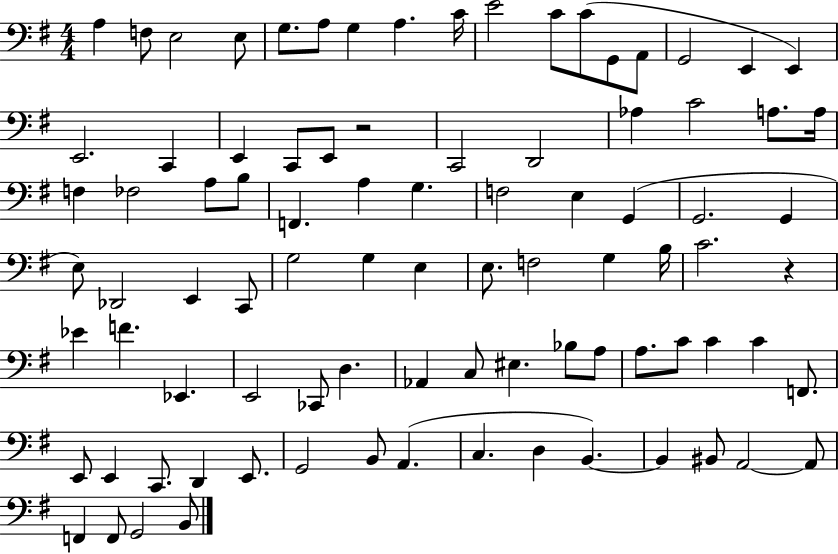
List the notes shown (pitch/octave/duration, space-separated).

A3/q F3/e E3/h E3/e G3/e. A3/e G3/q A3/q. C4/s E4/h C4/e C4/e G2/e A2/e G2/h E2/q E2/q E2/h. C2/q E2/q C2/e E2/e R/h C2/h D2/h Ab3/q C4/h A3/e. A3/s F3/q Fb3/h A3/e B3/e F2/q. A3/q G3/q. F3/h E3/q G2/q G2/h. G2/q E3/e Db2/h E2/q C2/e G3/h G3/q E3/q E3/e. F3/h G3/q B3/s C4/h. R/q Eb4/q F4/q. Eb2/q. E2/h Cb2/e D3/q. Ab2/q C3/e E#3/q. Bb3/e A3/e A3/e. C4/e C4/q C4/q F2/e. E2/e E2/q C2/e. D2/q E2/e. G2/h B2/e A2/q. C3/q. D3/q B2/q. B2/q B#2/e A2/h A2/e F2/q F2/e G2/h B2/e